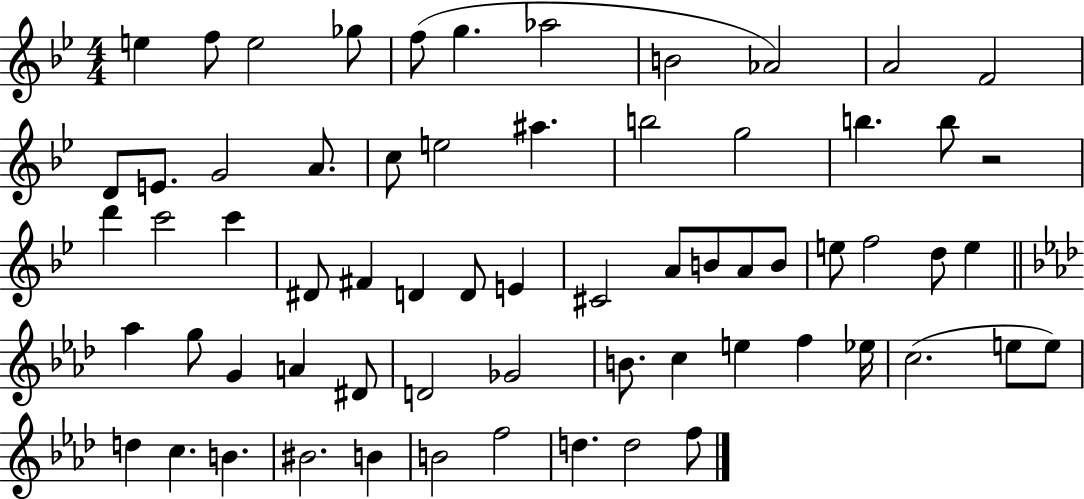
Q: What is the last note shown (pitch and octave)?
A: F5